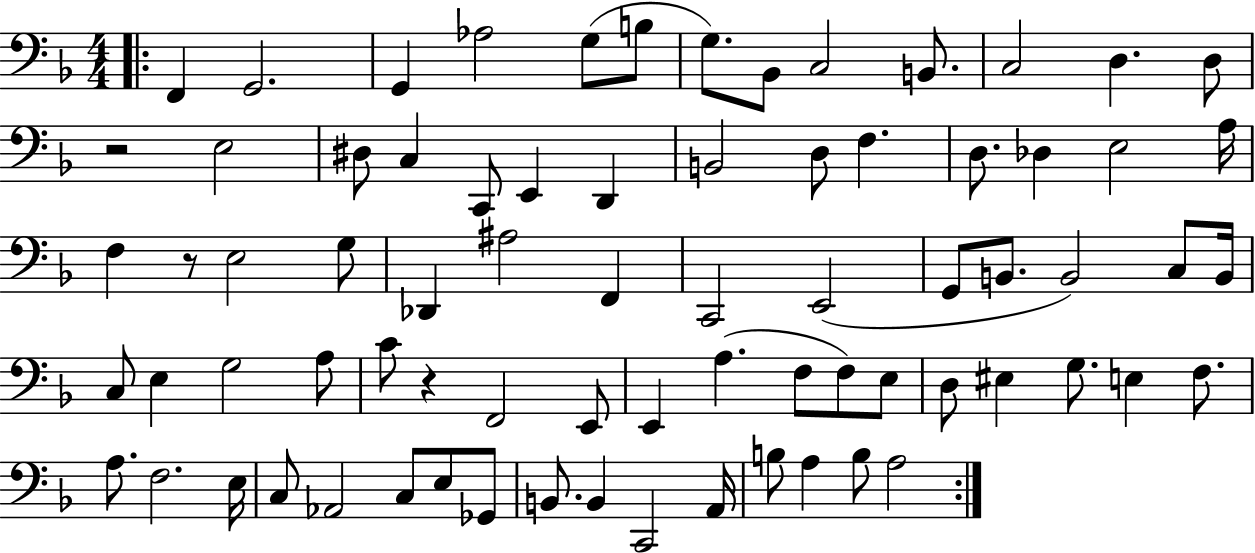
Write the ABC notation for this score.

X:1
T:
M:4/4
L:1/8
K:F clef=bass
|: F,,2 G,,6 | G,,2 _A,4 (G, =B, | G,3/2) B,, C,4 =B,,3/2 | C,4 D,3 D, |
z4 E,4 | ^D, C,2 C,, E,,2 =D,,2 | =B,,4 D, F,3 | D,3/2 _D,2 E,4 A,/2 |
F,2 z E,4 G, | _D,,2 ^A,4 F,,2 | C,,4 (E,,4 | G,, =B,,3/2 =B,,4) C, =B,,/2 |
C, E,2 G,4 A, | C z2 F,,4 E,, | E,,2 (A,3 F, F,) E, | D, ^E,2 G,3/2 =E,2 F,3/2 |
A,3/2 F,6 E,/2 | C, _A,,4 C, E, _G,, | =B,,3/2 =B,,2 C,,4 A,,/2 | =B, A,2 =B, A,4 :|